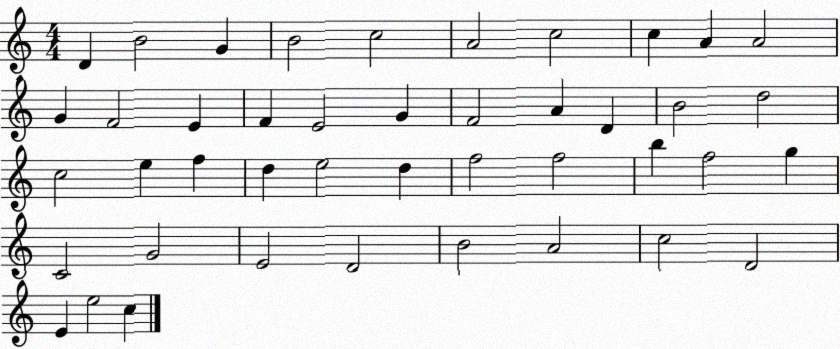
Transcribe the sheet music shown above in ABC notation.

X:1
T:
M:4/4
L:1/8
K:C
D2 B4 G2 | B4 c4 | A4 c4 | c2 A2 A4 |
G2 F4 E2 | F2 E4 G2 | F4 A2 D2 | B4 d4 |
c4 e2 f2 | d2 e4 d2 | f4 f4 | b2 f4 g2 |
C4 G4 | E4 D4 | B4 A4 | c4 D4 |
E2 e4 c2 |]